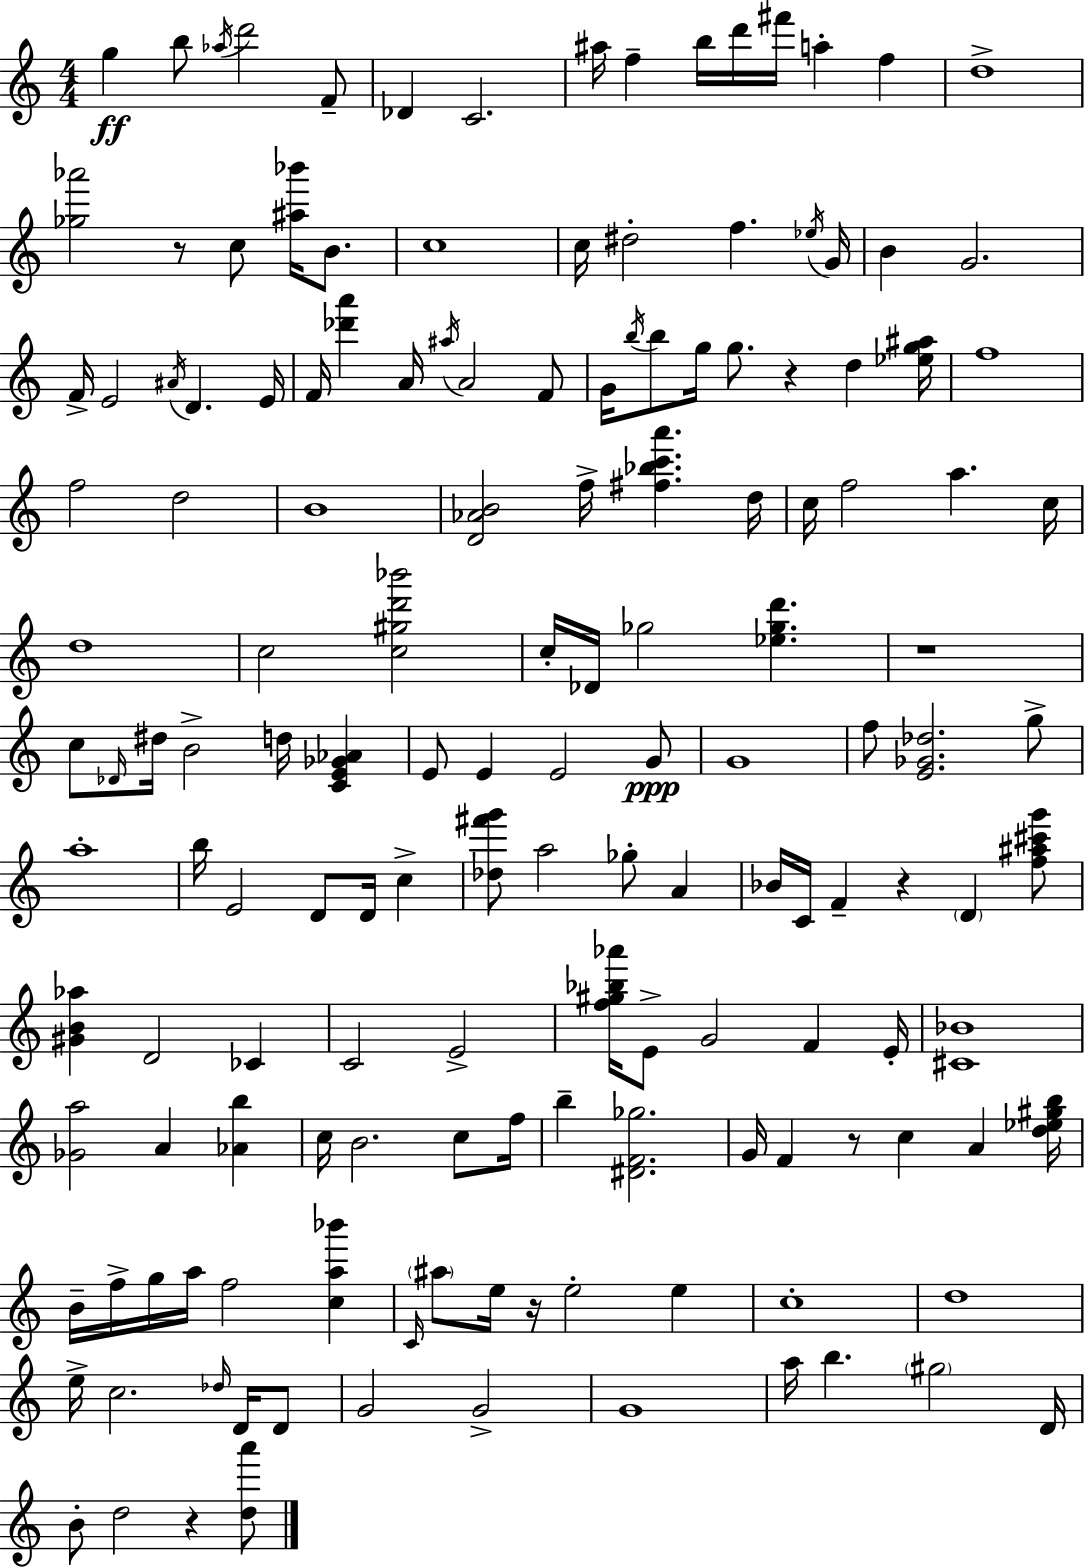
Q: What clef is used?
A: treble